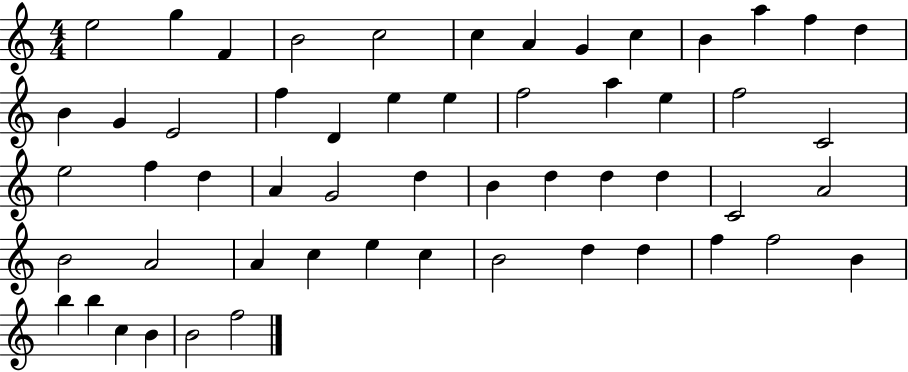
{
  \clef treble
  \numericTimeSignature
  \time 4/4
  \key c \major
  e''2 g''4 f'4 | b'2 c''2 | c''4 a'4 g'4 c''4 | b'4 a''4 f''4 d''4 | \break b'4 g'4 e'2 | f''4 d'4 e''4 e''4 | f''2 a''4 e''4 | f''2 c'2 | \break e''2 f''4 d''4 | a'4 g'2 d''4 | b'4 d''4 d''4 d''4 | c'2 a'2 | \break b'2 a'2 | a'4 c''4 e''4 c''4 | b'2 d''4 d''4 | f''4 f''2 b'4 | \break b''4 b''4 c''4 b'4 | b'2 f''2 | \bar "|."
}